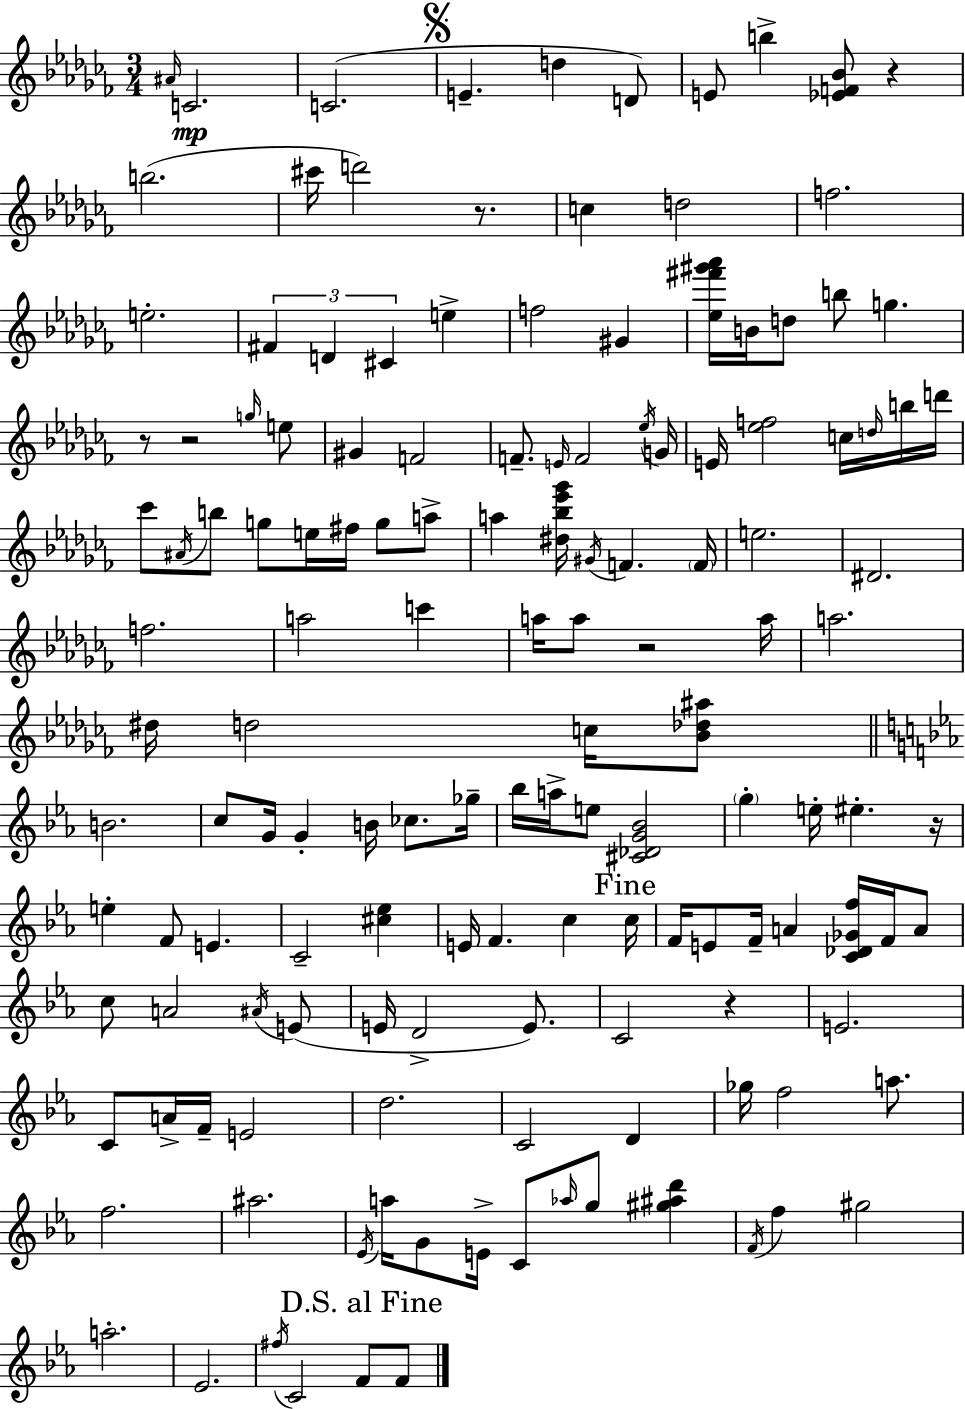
X:1
T:
M:3/4
L:1/8
K:Abm
{^A/2} !mp!=C6 | (=C6 !segno!| !tenuto!=E3 =d2 =D) | =E !accent!=b2 [_E=F_B] z2 |
(=b6 | ^c'/2 =d'4) z3/2 | =c2 =d4 | =f6 |
.=e6 | (3^F2 =D2 ^C2 !accent!=e2 | =f4 ^G2 | [e^f'^g'a']/2 =B/2 =d =b =g3 |
z z4 {=g/2} =e | ^G2 =F4 | !tenuto!=F3/2 {=E/2} =F4 {/_e/2} =G/2 | =E/2 [_e=f]4 =c/2 {=d/2} =b/2 =d'/2 |
c' {/^A/2} =b =g =e/2 ^f/2 =g !accent!=a | =a2 [^dbe'g']/2 {/^G/2} =F3 =F/2 | =e6 | ^D6 |
=f6 | =a4 =c'2 | =a/2 =a z4 =a/2 | =a6 |
^d/2 =d4 =c/2 [B_d^a] ||
K:Eb
=B6 | c G/2 .G2 =B/2 _c3/2 !tenuto!_g/2 | b/2 !accent!=a/2 =e [^C_DGB]4 | .g2 .=e/2 .^e3 z/2 |
.=e2 F =E3 | !tenuto!C4 [^ce]2 | =E/2 F3 c2 c/2 "^Fine"| F/2 =E !tenuto!F/2 =A2 [C_D_Gf]/2 F/2 =A |
c =A4 {/^A/2} (=E | =E/2 !accent!D4 =E3/2) | C4 z2 | =E6 |
C !accent!=A/2 !tenuto!F/2 =E4 | d6 | C4 D2 | _g/2 f4 =a3/2 |
f6 | ^a6 | {/E/2} =a/2 G !accent!=E/2 C {_a/2} g [^g^ad']2 | {/F/2} f2 ^g4 |
.=a6 | E6 | {/^f/2} C4 =F =F "^D.S. al Fine"|]